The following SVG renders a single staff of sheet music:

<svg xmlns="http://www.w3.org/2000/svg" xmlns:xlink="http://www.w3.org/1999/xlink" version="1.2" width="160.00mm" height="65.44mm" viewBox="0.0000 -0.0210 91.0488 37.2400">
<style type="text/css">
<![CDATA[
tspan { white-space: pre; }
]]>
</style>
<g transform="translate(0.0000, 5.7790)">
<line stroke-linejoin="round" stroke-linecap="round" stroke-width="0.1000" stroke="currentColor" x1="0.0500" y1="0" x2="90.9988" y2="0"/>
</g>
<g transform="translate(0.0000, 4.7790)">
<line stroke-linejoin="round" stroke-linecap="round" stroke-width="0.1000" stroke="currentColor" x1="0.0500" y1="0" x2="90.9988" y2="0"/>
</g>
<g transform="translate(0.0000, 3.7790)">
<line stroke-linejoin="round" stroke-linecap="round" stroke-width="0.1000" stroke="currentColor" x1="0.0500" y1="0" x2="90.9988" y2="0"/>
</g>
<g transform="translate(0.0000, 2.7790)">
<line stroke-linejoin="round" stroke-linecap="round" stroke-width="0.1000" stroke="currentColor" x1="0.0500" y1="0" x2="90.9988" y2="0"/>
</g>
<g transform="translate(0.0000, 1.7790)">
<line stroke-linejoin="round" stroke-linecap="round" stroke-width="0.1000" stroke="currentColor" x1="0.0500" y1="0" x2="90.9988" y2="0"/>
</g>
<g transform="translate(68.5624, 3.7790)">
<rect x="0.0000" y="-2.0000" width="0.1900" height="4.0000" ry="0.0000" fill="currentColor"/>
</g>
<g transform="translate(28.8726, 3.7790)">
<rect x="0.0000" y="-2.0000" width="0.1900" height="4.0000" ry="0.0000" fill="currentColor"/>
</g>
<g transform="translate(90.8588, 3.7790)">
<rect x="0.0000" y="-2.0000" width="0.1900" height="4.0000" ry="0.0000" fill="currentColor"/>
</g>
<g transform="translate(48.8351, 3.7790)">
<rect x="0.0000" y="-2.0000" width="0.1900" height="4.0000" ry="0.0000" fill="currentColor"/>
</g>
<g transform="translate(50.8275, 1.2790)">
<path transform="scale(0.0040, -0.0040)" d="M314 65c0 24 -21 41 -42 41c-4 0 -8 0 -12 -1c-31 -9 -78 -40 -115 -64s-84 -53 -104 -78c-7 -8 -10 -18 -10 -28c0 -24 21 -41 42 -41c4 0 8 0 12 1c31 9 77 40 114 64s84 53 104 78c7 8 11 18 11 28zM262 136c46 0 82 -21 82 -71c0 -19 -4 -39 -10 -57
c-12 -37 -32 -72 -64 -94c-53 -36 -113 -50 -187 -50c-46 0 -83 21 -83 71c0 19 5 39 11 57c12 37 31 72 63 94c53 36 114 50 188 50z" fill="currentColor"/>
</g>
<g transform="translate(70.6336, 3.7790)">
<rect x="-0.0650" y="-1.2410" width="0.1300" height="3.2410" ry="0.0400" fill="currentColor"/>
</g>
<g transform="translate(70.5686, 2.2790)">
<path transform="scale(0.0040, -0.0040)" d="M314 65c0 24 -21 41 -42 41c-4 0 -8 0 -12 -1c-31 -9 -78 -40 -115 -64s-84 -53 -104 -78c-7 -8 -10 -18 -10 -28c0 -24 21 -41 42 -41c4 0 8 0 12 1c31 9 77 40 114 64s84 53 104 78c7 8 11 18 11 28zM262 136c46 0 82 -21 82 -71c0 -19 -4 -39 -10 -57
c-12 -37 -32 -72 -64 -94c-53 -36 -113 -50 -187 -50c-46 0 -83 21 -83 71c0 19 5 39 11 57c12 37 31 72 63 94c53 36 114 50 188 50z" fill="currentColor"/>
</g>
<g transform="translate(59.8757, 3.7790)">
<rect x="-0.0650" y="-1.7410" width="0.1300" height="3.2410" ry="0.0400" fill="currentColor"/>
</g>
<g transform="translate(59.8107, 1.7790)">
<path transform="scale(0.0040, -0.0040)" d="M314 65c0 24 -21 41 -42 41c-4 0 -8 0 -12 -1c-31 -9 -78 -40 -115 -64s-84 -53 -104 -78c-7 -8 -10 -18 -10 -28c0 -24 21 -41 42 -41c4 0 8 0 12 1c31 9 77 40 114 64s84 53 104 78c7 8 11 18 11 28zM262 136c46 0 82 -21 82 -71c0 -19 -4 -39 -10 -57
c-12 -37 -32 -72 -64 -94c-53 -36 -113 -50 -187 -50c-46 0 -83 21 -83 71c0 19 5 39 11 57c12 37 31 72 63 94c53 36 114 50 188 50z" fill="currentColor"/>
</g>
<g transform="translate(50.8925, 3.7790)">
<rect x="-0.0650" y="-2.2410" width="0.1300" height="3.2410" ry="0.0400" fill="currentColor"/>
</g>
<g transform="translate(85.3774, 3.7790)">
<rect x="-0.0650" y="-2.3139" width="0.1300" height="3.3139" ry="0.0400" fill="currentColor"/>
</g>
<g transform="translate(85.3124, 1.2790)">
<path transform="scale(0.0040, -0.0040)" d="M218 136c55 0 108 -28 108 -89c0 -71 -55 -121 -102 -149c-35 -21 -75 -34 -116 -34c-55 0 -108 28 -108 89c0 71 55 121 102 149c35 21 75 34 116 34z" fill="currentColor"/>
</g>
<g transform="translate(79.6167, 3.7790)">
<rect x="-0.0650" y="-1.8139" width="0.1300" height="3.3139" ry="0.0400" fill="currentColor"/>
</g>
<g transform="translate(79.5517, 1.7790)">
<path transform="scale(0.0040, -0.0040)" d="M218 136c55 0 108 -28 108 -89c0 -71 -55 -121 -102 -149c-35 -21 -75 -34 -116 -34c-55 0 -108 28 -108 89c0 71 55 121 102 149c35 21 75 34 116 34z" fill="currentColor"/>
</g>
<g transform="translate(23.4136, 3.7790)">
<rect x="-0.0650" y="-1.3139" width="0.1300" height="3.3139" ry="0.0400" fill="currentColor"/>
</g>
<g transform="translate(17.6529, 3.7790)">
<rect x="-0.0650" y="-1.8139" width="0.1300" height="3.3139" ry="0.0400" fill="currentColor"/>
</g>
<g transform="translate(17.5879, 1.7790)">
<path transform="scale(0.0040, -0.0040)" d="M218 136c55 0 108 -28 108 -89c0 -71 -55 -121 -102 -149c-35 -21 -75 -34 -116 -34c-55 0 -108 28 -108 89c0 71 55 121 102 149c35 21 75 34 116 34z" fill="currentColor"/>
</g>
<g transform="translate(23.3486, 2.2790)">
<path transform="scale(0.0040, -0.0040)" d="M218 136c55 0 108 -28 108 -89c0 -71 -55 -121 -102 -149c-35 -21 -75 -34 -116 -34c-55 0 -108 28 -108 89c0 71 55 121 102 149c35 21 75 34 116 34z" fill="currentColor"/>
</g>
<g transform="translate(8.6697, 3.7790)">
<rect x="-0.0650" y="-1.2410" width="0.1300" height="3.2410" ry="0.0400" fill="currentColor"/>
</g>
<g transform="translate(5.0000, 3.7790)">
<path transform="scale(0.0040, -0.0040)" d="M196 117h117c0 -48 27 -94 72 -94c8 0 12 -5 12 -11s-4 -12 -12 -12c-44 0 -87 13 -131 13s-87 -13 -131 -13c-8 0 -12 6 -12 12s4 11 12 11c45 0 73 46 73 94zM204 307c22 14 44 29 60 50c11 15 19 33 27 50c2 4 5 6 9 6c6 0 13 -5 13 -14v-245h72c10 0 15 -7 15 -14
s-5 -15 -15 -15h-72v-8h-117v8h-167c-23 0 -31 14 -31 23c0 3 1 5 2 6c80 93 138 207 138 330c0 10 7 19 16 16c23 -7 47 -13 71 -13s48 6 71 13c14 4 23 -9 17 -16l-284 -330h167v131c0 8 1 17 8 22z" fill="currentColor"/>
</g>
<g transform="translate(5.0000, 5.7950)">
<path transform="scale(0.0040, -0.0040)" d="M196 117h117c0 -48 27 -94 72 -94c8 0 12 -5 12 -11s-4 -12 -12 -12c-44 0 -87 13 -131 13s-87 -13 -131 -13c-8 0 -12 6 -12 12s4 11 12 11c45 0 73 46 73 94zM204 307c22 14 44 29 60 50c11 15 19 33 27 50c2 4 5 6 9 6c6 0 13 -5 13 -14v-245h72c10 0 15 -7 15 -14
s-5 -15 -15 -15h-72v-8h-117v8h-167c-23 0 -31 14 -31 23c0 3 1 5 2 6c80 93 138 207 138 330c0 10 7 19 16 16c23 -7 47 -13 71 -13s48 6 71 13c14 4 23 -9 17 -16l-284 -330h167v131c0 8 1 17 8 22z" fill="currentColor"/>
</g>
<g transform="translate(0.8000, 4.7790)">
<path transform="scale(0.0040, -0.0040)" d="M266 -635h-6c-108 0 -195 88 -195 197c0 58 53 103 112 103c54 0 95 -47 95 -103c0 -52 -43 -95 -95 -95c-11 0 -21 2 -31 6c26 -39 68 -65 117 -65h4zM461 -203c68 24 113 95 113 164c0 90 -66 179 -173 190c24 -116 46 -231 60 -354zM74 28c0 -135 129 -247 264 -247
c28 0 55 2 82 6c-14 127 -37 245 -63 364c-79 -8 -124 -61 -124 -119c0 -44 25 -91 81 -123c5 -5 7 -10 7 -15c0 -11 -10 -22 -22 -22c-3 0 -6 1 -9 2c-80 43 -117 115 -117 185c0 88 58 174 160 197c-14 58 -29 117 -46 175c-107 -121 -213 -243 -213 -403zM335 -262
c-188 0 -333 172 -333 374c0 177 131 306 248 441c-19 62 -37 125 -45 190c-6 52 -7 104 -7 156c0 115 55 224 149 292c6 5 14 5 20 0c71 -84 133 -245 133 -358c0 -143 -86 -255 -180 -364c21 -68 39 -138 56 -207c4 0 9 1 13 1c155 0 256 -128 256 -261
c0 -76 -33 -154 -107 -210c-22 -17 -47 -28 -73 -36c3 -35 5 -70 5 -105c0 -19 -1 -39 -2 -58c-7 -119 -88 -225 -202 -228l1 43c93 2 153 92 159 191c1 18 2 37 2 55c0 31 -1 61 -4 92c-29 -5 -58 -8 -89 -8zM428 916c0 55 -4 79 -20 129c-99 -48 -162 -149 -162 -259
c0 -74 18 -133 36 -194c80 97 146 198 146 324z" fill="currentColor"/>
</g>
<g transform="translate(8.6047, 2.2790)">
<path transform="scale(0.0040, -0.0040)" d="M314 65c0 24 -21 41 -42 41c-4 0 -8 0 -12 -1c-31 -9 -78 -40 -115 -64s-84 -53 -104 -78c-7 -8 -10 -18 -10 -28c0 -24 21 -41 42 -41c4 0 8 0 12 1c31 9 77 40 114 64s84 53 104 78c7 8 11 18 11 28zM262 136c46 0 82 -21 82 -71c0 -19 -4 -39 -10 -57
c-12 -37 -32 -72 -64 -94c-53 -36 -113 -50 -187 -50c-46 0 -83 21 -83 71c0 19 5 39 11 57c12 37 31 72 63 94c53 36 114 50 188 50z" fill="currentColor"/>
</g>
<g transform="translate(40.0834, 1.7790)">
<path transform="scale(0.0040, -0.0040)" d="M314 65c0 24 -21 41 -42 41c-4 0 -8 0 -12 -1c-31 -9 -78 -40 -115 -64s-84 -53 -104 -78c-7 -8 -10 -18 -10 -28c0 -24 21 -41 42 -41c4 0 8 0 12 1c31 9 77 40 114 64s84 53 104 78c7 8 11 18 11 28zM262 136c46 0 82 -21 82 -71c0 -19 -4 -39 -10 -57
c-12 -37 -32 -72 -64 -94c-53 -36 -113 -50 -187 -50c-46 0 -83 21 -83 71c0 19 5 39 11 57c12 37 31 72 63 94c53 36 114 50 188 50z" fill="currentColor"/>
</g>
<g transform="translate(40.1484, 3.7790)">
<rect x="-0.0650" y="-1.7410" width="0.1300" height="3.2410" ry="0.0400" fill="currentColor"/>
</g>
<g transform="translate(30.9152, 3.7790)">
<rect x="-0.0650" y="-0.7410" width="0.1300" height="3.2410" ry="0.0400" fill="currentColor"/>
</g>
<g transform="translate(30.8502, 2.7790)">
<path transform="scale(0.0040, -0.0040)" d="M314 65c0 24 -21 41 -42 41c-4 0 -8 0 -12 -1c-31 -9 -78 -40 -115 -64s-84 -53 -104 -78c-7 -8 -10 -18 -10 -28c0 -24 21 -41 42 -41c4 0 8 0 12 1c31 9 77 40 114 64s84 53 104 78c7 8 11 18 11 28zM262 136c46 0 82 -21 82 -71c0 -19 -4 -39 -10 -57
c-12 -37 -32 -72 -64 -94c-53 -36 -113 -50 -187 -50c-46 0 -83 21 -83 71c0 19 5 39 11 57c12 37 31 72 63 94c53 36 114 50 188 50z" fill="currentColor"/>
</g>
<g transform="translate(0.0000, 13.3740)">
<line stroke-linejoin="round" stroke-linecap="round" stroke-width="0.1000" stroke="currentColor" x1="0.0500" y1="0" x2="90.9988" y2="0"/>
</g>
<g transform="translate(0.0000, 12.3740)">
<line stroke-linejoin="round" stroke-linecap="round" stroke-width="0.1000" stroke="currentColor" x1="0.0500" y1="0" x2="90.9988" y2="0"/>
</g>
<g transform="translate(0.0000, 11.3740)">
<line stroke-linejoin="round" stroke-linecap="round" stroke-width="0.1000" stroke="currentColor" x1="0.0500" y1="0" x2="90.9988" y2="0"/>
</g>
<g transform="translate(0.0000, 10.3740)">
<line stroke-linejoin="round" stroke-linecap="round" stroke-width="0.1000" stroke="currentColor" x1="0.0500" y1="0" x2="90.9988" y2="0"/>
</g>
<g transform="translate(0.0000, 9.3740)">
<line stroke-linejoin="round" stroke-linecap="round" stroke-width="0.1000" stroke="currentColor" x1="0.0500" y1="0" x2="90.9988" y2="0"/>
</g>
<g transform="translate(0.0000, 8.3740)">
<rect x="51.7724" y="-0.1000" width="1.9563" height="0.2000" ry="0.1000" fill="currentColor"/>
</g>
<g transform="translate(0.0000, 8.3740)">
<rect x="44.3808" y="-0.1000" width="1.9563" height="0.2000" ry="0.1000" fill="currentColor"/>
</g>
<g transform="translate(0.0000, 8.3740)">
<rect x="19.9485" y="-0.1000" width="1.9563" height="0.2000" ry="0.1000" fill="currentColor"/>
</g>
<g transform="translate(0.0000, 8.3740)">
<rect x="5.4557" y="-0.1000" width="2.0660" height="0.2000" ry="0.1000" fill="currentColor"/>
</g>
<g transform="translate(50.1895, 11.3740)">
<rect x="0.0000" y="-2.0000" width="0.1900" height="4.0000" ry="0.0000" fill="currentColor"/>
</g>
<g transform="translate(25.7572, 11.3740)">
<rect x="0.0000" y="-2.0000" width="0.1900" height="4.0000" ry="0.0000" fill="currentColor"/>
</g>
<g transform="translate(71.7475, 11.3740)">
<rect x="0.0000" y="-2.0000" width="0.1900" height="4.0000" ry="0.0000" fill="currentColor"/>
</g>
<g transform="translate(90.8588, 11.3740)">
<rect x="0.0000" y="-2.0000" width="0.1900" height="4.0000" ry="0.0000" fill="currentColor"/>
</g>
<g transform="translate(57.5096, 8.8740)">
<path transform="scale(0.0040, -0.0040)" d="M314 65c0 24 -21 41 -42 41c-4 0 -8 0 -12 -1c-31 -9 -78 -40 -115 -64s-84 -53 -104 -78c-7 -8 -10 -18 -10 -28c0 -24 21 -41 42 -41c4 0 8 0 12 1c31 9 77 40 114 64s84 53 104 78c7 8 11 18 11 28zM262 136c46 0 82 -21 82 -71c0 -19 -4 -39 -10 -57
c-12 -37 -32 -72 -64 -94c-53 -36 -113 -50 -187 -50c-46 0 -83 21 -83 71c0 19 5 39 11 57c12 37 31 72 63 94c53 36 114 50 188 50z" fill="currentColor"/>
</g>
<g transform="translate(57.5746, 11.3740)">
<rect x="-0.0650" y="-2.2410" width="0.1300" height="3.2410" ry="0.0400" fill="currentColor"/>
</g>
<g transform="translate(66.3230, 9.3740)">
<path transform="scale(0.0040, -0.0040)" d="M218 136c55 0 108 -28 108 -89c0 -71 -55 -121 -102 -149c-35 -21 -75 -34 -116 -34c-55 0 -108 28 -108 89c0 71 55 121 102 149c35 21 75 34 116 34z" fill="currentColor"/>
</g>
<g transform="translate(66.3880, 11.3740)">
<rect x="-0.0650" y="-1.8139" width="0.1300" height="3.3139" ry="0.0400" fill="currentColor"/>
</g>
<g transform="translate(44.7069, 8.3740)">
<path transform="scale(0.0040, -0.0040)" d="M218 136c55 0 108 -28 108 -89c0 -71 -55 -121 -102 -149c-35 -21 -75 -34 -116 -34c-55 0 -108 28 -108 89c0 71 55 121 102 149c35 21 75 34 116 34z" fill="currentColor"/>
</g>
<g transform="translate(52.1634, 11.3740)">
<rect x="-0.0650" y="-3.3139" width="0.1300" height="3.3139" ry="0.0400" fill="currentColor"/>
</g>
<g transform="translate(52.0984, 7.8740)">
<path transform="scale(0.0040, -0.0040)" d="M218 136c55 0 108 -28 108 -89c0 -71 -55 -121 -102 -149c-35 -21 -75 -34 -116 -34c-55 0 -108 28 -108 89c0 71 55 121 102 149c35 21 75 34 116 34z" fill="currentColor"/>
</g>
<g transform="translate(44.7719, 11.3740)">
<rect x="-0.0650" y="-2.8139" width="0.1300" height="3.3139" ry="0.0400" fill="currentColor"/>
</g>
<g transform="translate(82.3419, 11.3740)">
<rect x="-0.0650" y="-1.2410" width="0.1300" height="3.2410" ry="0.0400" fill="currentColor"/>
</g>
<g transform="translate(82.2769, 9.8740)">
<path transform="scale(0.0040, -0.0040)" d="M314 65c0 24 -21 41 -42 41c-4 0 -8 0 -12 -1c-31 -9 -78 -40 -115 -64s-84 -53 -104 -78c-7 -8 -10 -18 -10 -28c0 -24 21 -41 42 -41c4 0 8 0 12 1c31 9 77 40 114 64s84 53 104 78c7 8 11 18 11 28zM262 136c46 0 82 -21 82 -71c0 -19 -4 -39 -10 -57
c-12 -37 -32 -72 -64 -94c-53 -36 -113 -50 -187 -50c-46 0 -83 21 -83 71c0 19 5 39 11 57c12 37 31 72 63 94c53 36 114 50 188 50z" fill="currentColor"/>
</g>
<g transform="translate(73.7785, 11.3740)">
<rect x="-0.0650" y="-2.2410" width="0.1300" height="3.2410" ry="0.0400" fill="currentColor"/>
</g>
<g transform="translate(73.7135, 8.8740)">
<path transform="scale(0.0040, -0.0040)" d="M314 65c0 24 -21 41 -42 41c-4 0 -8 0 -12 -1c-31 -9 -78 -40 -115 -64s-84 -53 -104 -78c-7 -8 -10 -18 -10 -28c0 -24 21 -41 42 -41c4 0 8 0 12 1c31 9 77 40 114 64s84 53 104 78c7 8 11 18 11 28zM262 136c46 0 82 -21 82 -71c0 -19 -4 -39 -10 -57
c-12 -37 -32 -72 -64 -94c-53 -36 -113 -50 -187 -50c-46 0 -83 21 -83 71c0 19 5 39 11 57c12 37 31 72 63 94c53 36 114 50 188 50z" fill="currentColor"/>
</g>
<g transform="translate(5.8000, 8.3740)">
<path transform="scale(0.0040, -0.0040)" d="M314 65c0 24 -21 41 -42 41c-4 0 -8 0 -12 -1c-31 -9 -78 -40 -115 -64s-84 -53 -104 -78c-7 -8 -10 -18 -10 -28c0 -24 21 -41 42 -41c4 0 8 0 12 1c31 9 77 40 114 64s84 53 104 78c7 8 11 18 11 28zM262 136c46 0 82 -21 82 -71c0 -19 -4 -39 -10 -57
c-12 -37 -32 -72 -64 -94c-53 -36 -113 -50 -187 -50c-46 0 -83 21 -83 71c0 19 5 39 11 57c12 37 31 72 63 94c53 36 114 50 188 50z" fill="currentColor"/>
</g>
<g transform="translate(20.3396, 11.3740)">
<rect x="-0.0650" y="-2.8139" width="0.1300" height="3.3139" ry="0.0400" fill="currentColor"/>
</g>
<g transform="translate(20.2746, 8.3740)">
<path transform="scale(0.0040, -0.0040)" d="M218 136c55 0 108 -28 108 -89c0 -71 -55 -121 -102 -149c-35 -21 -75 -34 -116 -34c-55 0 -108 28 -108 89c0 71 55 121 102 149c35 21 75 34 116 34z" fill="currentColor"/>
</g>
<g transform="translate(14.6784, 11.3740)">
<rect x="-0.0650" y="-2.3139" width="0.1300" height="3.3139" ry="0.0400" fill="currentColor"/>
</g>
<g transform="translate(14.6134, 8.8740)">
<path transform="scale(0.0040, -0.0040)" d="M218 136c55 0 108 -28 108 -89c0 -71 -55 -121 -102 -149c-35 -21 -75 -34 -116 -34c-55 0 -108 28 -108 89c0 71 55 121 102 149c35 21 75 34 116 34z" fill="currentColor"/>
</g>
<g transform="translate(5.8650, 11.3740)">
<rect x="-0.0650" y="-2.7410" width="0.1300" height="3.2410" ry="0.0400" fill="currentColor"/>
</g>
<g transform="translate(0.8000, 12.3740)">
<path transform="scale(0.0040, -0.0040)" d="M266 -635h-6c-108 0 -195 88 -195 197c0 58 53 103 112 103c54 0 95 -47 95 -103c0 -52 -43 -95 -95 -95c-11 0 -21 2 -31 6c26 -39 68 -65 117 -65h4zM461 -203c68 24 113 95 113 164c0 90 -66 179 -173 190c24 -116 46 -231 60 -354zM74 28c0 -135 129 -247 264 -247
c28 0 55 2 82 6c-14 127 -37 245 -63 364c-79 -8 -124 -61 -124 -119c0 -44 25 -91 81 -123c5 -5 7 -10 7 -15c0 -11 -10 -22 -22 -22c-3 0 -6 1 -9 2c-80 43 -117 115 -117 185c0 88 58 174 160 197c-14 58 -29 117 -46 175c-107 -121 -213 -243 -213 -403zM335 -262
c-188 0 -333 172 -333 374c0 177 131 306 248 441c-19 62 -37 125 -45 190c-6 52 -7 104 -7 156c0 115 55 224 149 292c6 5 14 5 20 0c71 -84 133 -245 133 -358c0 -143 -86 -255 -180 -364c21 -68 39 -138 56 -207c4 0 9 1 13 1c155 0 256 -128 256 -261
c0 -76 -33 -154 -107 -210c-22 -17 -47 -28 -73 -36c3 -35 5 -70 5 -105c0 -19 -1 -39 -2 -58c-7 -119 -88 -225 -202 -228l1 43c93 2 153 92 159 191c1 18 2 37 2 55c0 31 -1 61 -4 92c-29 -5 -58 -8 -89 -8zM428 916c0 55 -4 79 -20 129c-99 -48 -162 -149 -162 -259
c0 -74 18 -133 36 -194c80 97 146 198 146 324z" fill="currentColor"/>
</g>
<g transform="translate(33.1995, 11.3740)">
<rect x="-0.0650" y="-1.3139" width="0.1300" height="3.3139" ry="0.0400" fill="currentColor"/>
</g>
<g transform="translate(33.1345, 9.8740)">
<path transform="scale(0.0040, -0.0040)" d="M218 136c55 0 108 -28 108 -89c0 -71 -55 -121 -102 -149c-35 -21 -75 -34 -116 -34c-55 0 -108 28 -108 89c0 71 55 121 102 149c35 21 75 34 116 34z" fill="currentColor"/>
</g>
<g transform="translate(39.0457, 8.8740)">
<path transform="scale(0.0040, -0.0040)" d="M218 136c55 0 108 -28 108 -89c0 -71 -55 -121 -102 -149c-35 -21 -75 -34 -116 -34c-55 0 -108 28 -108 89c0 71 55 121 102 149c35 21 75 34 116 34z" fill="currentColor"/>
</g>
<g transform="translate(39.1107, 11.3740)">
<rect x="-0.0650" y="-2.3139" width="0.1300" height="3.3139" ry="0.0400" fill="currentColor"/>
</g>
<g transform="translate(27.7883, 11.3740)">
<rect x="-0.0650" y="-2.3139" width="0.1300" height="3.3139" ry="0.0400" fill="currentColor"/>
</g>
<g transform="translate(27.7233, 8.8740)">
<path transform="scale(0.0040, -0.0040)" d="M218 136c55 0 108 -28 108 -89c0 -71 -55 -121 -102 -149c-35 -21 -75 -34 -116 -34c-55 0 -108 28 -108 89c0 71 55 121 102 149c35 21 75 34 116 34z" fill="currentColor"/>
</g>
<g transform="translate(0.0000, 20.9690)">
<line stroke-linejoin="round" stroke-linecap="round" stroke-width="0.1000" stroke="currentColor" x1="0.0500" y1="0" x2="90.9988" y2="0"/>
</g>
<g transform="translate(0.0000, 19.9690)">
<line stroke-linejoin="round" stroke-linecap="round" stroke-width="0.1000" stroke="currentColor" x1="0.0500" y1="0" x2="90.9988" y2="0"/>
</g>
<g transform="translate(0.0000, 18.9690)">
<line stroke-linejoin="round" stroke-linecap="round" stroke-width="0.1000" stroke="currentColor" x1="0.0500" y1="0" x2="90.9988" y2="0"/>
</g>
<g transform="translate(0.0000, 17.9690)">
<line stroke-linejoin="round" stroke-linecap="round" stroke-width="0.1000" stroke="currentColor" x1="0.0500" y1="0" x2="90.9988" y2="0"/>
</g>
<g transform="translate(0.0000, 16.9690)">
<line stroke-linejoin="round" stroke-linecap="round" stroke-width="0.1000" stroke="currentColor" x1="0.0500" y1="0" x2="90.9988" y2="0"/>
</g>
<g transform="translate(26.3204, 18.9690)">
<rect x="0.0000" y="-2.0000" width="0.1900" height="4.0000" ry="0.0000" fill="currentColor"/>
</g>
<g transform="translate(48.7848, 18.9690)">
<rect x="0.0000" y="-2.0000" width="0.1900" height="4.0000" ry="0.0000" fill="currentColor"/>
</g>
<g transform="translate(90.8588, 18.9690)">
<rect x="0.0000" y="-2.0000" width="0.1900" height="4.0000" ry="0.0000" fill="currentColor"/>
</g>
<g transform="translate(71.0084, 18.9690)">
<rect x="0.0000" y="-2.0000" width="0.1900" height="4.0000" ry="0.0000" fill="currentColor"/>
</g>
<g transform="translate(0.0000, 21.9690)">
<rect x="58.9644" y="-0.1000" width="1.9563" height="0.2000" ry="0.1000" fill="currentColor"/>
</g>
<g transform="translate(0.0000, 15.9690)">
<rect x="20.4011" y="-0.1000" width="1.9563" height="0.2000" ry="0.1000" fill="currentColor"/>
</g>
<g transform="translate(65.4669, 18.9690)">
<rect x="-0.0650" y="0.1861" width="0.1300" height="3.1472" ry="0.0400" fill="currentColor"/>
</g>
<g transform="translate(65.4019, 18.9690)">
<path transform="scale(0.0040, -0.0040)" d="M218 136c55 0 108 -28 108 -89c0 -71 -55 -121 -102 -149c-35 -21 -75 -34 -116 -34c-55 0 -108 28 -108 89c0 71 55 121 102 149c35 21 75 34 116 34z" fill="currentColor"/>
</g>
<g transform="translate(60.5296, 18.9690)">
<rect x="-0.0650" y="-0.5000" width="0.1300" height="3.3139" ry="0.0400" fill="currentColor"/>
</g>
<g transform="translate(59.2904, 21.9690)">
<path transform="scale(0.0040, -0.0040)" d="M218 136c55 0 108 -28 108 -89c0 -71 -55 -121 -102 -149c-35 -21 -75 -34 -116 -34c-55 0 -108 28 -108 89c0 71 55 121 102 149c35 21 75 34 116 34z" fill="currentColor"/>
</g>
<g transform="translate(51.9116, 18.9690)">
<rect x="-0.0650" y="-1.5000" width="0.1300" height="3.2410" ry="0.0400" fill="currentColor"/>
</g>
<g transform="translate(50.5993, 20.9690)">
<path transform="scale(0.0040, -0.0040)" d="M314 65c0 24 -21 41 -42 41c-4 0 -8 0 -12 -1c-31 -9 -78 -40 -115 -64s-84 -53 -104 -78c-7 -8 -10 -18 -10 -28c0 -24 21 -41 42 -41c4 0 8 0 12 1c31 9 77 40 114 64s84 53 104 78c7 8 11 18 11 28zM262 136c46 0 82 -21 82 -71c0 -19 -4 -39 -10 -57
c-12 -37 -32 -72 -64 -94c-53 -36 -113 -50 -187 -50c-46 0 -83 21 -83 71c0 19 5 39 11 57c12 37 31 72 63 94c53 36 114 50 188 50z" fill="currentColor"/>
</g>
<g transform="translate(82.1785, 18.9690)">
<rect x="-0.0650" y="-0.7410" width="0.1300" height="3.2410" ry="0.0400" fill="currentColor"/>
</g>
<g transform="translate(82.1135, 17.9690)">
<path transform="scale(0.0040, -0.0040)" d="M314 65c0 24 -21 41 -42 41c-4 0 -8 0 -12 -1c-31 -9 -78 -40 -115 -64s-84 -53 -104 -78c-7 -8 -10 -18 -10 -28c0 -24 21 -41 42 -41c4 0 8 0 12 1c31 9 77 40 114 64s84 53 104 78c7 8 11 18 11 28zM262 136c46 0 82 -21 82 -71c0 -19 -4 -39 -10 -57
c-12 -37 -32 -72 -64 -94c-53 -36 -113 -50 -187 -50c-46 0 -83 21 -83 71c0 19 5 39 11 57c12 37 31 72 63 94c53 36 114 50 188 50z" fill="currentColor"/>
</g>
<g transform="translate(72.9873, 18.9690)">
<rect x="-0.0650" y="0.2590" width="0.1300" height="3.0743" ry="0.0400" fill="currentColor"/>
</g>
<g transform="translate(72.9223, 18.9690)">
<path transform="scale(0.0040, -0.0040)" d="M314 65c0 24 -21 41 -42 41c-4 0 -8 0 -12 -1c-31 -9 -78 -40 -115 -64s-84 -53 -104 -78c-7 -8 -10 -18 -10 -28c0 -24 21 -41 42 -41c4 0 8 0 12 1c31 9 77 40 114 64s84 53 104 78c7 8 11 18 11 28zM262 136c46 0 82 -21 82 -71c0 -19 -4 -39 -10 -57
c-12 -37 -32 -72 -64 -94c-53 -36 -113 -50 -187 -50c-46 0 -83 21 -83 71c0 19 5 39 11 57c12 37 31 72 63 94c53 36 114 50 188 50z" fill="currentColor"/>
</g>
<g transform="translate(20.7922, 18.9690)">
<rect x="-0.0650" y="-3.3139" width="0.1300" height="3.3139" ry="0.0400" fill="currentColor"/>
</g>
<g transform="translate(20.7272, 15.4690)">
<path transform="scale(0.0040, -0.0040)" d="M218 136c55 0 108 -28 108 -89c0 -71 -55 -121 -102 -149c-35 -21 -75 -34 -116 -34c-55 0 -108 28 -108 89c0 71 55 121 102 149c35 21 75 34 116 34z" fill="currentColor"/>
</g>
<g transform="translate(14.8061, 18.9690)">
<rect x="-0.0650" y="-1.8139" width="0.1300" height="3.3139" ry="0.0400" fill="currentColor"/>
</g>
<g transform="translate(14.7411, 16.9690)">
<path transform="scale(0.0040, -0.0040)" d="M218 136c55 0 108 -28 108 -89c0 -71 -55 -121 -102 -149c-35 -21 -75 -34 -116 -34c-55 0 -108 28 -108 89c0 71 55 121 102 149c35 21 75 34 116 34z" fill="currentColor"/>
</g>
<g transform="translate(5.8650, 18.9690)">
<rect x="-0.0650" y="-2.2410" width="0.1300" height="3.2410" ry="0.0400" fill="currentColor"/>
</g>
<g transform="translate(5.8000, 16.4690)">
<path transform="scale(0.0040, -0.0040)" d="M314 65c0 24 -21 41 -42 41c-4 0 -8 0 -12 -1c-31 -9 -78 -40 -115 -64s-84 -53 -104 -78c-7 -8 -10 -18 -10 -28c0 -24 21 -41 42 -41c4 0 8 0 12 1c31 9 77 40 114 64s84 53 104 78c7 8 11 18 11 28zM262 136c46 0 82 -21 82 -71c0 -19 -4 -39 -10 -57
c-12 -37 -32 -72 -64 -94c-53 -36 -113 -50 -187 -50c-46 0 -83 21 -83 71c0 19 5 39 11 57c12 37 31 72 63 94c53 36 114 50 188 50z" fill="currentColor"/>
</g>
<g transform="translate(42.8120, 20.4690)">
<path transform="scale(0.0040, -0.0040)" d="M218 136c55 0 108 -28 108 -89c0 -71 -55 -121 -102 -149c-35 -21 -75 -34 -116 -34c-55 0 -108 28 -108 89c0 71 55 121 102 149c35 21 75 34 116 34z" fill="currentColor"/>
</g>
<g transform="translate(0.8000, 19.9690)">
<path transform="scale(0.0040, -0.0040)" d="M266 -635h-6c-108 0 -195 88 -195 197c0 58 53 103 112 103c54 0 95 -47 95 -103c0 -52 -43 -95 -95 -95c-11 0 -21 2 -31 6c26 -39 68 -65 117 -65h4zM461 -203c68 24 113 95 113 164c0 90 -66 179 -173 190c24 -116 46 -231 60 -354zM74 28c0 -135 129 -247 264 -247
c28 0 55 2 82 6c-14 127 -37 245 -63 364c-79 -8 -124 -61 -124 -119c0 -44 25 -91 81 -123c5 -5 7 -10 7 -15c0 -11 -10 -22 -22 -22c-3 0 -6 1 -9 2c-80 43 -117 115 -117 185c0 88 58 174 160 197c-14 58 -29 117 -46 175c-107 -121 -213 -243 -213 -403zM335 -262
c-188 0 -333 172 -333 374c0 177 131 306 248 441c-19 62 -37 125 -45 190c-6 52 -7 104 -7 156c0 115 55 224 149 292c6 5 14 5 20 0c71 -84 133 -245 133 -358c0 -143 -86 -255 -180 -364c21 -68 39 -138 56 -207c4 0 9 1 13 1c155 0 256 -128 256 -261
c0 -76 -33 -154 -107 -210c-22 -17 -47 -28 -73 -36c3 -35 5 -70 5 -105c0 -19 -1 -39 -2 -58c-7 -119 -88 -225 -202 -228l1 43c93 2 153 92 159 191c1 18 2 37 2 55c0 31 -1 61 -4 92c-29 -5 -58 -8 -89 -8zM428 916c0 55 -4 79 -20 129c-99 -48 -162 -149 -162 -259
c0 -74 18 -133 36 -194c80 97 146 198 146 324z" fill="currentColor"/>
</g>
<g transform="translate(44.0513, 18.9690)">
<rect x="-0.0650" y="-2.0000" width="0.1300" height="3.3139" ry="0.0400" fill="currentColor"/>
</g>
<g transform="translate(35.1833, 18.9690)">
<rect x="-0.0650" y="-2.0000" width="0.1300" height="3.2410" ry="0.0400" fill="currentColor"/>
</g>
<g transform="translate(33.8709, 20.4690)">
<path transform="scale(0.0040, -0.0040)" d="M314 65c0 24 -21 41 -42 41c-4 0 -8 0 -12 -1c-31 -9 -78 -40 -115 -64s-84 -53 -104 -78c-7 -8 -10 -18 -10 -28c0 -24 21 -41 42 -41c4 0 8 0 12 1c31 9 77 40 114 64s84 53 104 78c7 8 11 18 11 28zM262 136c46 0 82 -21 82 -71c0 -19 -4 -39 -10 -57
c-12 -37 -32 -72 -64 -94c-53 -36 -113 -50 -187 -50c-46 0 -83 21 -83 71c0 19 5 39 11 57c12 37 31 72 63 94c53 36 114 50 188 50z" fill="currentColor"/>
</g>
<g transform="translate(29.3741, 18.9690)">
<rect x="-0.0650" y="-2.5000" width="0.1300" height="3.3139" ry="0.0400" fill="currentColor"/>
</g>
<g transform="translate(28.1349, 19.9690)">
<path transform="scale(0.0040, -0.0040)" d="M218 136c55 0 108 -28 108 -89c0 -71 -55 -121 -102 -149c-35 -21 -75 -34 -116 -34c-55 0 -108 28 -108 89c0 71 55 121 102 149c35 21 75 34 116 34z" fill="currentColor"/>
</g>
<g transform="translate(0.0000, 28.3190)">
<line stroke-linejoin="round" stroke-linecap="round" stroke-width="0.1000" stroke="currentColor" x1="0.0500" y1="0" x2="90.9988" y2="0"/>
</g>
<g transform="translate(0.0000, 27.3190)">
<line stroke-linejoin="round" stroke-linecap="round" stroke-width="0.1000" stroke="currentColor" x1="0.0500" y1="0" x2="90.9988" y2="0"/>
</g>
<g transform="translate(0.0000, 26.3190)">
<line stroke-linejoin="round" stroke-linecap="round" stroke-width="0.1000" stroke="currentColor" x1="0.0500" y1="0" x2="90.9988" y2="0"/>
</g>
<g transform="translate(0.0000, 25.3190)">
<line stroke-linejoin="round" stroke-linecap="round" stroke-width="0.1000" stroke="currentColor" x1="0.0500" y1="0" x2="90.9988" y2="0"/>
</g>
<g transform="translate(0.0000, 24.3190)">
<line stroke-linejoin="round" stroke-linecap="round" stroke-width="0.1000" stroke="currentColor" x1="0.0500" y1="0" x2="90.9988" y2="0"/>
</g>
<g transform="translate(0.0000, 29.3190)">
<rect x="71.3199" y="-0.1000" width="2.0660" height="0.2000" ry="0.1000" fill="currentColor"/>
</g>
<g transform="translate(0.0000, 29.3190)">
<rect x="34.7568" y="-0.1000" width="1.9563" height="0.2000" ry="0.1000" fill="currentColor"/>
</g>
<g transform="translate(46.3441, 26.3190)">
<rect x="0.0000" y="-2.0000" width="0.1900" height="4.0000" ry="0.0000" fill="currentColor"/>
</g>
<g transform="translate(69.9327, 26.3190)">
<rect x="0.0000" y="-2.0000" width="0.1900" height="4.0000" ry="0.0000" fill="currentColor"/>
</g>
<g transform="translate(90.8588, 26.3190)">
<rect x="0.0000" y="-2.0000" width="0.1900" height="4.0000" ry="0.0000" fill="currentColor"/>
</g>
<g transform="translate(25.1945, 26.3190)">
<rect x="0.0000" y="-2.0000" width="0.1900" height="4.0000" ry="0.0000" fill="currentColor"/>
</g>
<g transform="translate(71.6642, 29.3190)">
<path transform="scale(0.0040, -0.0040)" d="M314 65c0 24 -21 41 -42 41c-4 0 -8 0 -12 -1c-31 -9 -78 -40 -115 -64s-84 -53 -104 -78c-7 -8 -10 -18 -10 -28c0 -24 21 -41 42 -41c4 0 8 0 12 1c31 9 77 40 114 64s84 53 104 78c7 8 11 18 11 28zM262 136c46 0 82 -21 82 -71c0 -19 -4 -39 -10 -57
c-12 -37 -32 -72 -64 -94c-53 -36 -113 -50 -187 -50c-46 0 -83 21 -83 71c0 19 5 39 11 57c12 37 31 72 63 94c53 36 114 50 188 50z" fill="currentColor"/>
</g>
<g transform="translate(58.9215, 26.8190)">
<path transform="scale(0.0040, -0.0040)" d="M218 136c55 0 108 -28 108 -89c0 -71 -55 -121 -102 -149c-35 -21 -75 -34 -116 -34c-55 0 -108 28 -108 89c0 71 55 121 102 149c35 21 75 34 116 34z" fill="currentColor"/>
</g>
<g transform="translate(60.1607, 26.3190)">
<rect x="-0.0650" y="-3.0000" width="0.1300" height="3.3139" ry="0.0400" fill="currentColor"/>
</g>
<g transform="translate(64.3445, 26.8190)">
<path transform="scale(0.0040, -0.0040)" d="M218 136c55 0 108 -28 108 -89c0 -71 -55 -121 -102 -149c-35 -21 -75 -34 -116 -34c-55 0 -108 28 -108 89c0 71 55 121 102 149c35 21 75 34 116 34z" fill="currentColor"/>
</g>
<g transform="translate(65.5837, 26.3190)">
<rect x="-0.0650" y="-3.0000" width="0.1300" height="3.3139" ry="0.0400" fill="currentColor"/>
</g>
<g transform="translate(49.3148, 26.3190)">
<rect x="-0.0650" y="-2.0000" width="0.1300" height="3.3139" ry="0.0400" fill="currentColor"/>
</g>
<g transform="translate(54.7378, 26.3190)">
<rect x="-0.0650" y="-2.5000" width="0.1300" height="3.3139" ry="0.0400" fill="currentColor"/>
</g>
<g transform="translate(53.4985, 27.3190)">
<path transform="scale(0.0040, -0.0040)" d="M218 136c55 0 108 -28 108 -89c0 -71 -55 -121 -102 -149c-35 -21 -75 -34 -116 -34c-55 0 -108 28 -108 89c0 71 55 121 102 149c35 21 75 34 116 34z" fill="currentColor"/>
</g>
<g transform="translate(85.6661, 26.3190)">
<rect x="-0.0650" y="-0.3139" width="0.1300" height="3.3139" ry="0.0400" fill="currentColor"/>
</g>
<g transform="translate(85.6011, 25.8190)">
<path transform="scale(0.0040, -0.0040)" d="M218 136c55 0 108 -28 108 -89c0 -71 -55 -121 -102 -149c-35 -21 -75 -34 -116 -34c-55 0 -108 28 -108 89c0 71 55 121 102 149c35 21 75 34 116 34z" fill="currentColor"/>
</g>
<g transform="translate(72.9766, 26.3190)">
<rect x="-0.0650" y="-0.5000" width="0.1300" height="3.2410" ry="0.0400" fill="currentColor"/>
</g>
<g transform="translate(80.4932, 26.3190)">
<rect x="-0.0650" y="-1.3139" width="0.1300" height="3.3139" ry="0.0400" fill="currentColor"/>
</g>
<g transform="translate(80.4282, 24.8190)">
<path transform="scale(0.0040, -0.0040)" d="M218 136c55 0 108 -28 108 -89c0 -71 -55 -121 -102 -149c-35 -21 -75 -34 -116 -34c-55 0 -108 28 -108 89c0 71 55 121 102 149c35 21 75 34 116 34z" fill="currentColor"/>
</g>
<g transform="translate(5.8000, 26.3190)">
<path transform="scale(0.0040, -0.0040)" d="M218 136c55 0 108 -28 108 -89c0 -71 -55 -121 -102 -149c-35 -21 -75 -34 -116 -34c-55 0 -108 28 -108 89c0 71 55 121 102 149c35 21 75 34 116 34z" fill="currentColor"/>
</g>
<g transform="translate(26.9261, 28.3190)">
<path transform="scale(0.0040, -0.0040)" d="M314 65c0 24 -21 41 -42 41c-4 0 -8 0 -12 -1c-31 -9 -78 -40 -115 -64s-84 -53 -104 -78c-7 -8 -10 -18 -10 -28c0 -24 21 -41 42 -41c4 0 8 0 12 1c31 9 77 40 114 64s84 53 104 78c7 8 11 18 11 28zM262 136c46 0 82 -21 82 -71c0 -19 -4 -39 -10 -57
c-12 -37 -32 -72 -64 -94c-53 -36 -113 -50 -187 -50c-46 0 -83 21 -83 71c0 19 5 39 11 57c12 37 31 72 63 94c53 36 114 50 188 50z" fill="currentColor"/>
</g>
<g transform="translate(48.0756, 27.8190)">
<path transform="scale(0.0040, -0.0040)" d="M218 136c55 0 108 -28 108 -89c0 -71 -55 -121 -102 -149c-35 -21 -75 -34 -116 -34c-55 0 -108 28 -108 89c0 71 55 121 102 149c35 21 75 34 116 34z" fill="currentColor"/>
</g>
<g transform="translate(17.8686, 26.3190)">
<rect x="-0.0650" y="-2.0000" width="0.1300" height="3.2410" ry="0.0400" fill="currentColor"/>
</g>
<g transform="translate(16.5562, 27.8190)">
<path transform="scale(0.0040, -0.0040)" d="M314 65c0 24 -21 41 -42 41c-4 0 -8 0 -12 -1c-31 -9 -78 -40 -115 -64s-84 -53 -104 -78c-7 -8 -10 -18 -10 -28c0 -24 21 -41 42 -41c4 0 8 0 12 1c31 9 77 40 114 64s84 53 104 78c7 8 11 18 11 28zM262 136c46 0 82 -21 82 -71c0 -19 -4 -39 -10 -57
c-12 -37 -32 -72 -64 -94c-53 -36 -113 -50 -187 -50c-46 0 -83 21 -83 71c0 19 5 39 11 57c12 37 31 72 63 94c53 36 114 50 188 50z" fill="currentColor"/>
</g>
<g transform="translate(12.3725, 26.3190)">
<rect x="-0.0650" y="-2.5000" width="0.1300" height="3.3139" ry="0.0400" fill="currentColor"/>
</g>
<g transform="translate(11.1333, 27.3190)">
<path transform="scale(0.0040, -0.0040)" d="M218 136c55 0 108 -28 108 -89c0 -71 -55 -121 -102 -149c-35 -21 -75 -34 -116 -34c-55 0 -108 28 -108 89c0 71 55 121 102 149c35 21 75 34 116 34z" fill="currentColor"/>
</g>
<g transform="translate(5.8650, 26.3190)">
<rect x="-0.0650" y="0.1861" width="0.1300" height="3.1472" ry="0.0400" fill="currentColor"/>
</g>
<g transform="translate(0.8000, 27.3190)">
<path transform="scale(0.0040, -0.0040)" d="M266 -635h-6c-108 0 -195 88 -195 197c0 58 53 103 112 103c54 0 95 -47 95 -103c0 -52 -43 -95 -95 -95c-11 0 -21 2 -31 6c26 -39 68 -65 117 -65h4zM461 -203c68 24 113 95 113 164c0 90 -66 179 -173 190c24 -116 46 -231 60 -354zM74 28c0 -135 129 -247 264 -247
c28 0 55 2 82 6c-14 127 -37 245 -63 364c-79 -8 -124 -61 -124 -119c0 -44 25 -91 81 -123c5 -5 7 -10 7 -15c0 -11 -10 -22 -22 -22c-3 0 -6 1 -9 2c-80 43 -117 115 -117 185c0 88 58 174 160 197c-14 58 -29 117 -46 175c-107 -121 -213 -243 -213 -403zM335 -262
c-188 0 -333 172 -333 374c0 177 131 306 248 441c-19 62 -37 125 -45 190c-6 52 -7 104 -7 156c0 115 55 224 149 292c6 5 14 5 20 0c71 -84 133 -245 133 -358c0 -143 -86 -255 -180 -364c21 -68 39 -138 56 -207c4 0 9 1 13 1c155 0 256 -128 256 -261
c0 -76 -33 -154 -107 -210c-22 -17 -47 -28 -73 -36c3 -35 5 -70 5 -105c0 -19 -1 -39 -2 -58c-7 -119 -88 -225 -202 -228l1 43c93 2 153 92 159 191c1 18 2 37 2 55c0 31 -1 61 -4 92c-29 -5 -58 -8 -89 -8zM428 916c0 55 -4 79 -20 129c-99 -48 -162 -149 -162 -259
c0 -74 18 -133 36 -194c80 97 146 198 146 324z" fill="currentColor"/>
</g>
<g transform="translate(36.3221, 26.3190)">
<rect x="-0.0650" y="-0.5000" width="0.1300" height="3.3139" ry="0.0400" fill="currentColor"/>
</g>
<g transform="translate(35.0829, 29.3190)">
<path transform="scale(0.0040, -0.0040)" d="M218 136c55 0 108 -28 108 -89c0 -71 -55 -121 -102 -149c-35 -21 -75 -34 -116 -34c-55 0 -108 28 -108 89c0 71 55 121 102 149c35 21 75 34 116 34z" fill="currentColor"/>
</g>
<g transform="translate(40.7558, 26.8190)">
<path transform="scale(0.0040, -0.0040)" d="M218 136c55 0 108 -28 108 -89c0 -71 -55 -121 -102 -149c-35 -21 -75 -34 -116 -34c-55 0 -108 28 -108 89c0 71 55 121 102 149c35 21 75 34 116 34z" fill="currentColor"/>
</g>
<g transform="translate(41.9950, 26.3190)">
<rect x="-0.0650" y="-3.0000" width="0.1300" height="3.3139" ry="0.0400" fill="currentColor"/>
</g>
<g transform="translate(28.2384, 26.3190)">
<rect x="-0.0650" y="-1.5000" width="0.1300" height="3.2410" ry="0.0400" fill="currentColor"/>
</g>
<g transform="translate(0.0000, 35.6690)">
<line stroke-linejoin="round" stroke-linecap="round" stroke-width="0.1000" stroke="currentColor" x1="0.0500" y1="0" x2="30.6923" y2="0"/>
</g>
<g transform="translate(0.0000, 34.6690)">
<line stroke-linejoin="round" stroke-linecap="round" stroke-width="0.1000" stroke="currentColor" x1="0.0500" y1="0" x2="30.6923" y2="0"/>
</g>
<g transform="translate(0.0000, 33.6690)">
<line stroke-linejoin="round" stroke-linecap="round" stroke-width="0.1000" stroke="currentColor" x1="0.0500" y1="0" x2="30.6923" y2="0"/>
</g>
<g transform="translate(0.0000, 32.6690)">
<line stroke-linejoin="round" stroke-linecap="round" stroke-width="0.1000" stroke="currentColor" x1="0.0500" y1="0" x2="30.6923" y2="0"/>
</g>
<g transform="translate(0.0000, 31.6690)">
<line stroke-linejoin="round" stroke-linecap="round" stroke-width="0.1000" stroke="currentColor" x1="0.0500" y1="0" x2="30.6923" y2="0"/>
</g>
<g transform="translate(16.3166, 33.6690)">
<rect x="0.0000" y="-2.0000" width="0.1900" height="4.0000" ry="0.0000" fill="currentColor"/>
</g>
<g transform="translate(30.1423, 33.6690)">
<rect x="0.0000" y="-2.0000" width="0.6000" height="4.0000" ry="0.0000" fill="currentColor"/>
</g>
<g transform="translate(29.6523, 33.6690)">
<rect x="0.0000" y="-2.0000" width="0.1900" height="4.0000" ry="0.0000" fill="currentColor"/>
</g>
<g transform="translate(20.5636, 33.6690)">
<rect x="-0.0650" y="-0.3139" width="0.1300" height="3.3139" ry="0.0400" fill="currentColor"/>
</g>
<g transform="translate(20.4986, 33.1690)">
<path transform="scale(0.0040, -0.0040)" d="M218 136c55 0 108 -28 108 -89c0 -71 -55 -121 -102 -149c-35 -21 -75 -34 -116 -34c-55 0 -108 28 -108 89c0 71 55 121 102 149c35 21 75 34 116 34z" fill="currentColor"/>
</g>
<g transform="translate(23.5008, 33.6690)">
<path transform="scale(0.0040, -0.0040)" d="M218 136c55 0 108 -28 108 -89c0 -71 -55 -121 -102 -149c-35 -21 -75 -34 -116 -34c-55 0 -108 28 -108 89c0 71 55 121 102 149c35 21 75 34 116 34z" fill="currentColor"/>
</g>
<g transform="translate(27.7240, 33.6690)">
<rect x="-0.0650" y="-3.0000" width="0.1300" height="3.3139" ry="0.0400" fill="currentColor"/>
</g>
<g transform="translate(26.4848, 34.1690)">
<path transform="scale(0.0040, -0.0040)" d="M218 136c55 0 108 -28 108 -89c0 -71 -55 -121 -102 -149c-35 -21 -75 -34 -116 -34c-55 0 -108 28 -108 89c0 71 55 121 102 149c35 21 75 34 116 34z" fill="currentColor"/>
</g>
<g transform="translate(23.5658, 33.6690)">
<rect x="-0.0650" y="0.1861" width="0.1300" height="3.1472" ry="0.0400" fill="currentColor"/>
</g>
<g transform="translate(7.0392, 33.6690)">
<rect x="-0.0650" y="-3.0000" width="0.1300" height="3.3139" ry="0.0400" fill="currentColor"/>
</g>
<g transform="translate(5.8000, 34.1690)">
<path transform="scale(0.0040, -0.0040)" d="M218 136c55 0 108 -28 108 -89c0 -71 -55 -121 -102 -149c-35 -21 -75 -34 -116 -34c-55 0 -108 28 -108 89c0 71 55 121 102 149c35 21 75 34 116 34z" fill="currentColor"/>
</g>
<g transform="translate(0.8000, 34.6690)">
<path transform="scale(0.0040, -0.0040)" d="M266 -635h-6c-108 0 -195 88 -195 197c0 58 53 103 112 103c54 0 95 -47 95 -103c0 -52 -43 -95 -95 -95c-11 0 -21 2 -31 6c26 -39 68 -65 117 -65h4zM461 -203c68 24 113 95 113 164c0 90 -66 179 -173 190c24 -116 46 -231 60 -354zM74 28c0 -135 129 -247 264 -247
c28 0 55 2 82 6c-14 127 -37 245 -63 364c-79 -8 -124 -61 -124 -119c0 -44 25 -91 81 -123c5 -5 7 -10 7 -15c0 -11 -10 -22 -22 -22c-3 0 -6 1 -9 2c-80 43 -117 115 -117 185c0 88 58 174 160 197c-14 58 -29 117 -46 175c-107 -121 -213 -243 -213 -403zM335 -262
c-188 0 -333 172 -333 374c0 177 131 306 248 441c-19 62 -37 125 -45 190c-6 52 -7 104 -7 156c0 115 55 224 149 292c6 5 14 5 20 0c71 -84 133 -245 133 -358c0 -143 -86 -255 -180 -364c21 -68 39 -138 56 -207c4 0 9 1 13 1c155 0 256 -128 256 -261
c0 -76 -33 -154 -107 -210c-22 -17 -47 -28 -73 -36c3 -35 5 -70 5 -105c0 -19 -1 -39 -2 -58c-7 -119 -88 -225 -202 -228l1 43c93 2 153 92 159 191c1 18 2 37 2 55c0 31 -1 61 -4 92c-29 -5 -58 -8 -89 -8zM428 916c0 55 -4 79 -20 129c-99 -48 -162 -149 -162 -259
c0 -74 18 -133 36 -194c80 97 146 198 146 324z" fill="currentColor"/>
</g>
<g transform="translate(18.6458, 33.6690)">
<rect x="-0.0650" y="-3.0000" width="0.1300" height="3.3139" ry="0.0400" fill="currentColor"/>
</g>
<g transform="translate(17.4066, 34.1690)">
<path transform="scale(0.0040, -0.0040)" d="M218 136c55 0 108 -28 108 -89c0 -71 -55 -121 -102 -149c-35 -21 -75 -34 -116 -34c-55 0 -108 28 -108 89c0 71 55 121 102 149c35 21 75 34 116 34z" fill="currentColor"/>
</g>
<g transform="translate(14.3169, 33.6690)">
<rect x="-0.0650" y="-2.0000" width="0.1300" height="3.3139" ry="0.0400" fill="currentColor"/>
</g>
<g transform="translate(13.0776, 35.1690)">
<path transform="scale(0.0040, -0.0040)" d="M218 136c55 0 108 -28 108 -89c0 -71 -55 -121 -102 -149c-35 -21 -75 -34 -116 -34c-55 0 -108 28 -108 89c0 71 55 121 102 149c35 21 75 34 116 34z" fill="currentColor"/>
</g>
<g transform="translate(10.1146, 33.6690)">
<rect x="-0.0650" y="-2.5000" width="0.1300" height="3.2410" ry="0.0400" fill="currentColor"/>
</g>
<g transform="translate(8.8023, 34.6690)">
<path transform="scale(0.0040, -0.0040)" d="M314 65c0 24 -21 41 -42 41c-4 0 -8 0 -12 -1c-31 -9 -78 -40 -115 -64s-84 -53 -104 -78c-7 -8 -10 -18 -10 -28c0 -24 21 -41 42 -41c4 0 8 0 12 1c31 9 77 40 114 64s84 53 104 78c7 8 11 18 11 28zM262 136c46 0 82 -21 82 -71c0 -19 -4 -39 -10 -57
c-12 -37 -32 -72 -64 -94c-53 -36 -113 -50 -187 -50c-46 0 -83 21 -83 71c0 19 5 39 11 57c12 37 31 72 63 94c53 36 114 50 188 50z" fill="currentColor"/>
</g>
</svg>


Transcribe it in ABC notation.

X:1
T:
M:4/4
L:1/8
K:C
e4 f2 e2 | d4 f4 | g4 f4 | e4 f2 g2 |
a4 g2 a2 | g2 e2 g2 a2 | b2 g4 f2 | g4 e4 |
g4 f2 b2 | G2 F4 F2 | E4 C2 B2 | B4 d4 |
B2 G2 F4 | E4 C2 A2 | F2 G2 A2 A2 | C4 e2 c2 |
A2 G4 F2 | A2 c2 B2 A2 |]